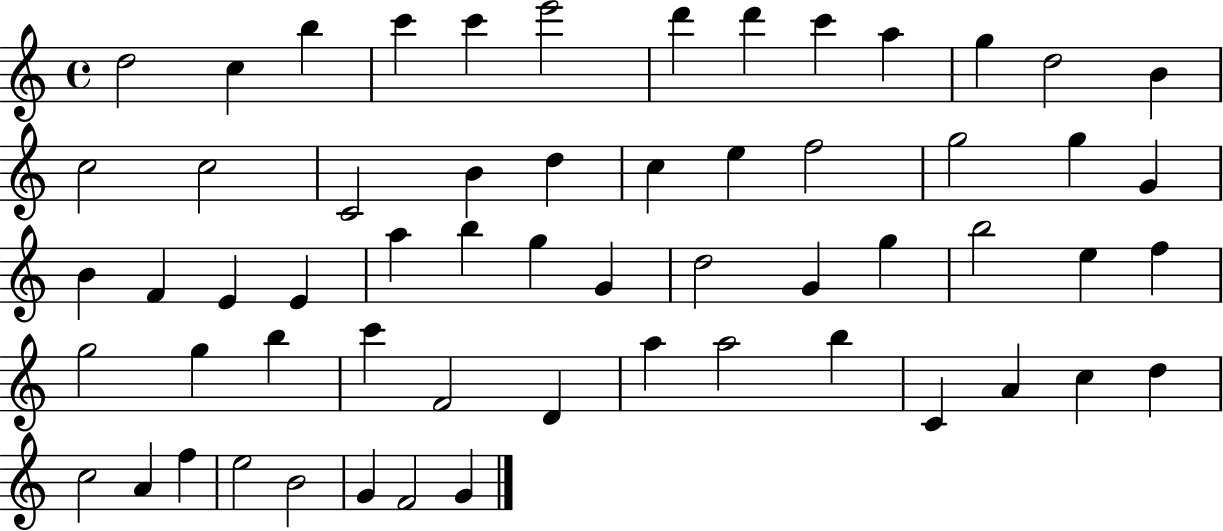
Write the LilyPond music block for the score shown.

{
  \clef treble
  \time 4/4
  \defaultTimeSignature
  \key c \major
  d''2 c''4 b''4 | c'''4 c'''4 e'''2 | d'''4 d'''4 c'''4 a''4 | g''4 d''2 b'4 | \break c''2 c''2 | c'2 b'4 d''4 | c''4 e''4 f''2 | g''2 g''4 g'4 | \break b'4 f'4 e'4 e'4 | a''4 b''4 g''4 g'4 | d''2 g'4 g''4 | b''2 e''4 f''4 | \break g''2 g''4 b''4 | c'''4 f'2 d'4 | a''4 a''2 b''4 | c'4 a'4 c''4 d''4 | \break c''2 a'4 f''4 | e''2 b'2 | g'4 f'2 g'4 | \bar "|."
}